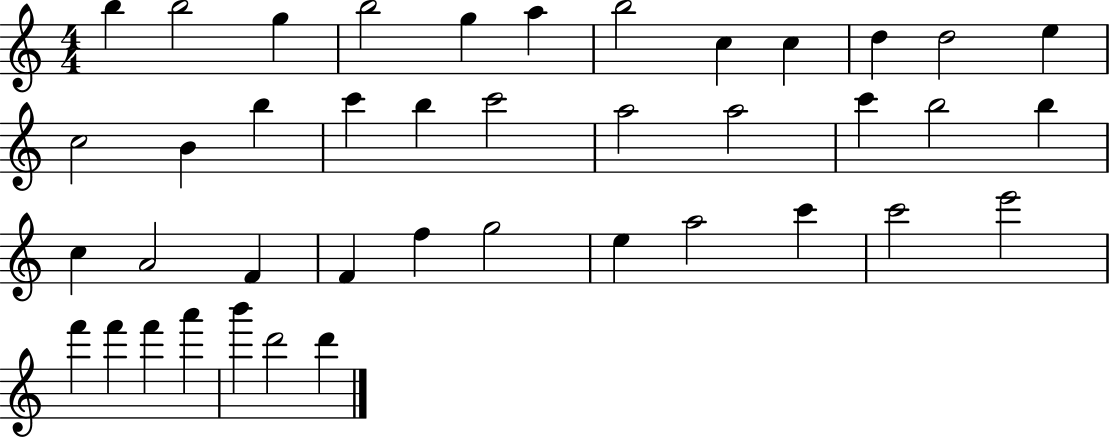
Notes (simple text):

B5/q B5/h G5/q B5/h G5/q A5/q B5/h C5/q C5/q D5/q D5/h E5/q C5/h B4/q B5/q C6/q B5/q C6/h A5/h A5/h C6/q B5/h B5/q C5/q A4/h F4/q F4/q F5/q G5/h E5/q A5/h C6/q C6/h E6/h F6/q F6/q F6/q A6/q B6/q D6/h D6/q